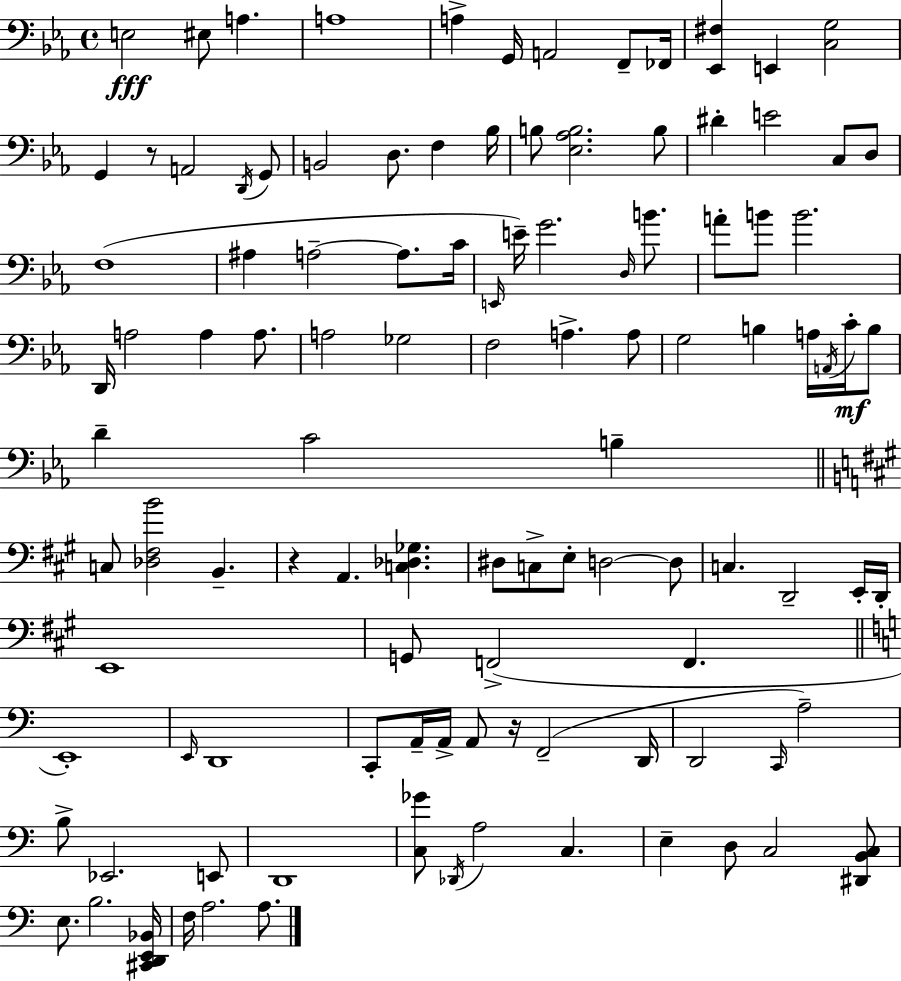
E3/h E#3/e A3/q. A3/w A3/q G2/s A2/h F2/e Fb2/s [Eb2,F#3]/q E2/q [C3,G3]/h G2/q R/e A2/h {D2/s} G2/e B2/h D3/e. F3/q Bb3/s B3/e [Eb3,Ab3,B3]/h. B3/e D#4/q E4/h C3/e D3/e F3/w A#3/q A3/h A3/e. C4/s {E2/s} E4/s G4/h. {D3/s} B4/e. A4/e B4/e B4/h. D2/s A3/h A3/q A3/e. A3/h Gb3/h F3/h A3/q. A3/e G3/h B3/q A3/s {A2/s} C4/s B3/e D4/q C4/h B3/q C3/e [Db3,F#3,B4]/h B2/q. R/q A2/q. [C3,Db3,Gb3]/q. D#3/e C3/e E3/e D3/h D3/e C3/q. D2/h E2/s D2/s E2/w G2/e F2/h F2/q. E2/w {E2/s} D2/w C2/e A2/s A2/s A2/e R/s F2/h D2/s D2/h {C2/s} A3/h B3/e Eb2/h. E2/e D2/w [C3,Gb4]/e {Db2/s} A3/h C3/q. E3/q D3/e C3/h [D#2,B2,C3]/e E3/e. B3/h. [C#2,D2,E2,Bb2]/s F3/s A3/h. A3/e.